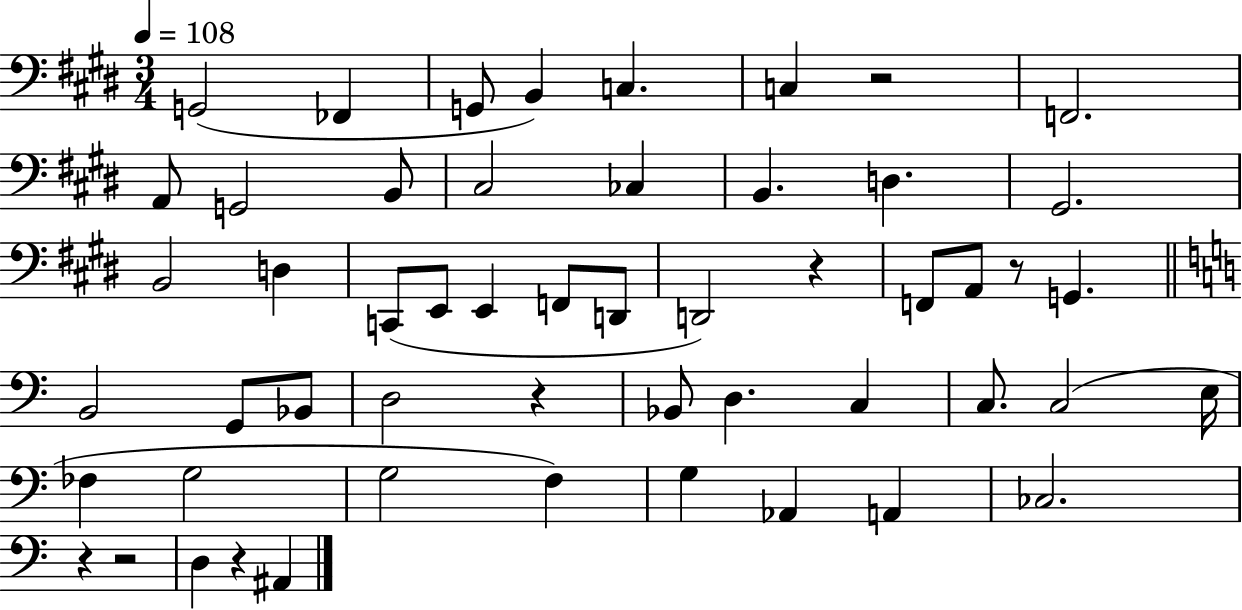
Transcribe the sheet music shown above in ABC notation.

X:1
T:
M:3/4
L:1/8
Q:1/4=108
K:E clef=bass
(=G,,4 _F,,2 | =G,, B,,2) =C,3 | =C,2 z4 | =F,,6 |
A,, =G,,4 B,, | C,4 _C,2 | B,,3 =D,3 | G,,6 |
B,,4 =D,2 | (=C,, E,, E,,2 =F,, =D,, | =D,,4) z2 | =F,, A,, z =G,,3 ||
K:C clef=bass
B,,4 G,, _B,, | D,4 z2 | _B,, D,3 C,2 | C,3/2 (C,4 E,/2 |
_F,2 G,4 | G,4 F,2) | G,2 _A,,2 =A,,2 | _C,6 |
z2 z4 | D,2 z2 ^A,,2 |]